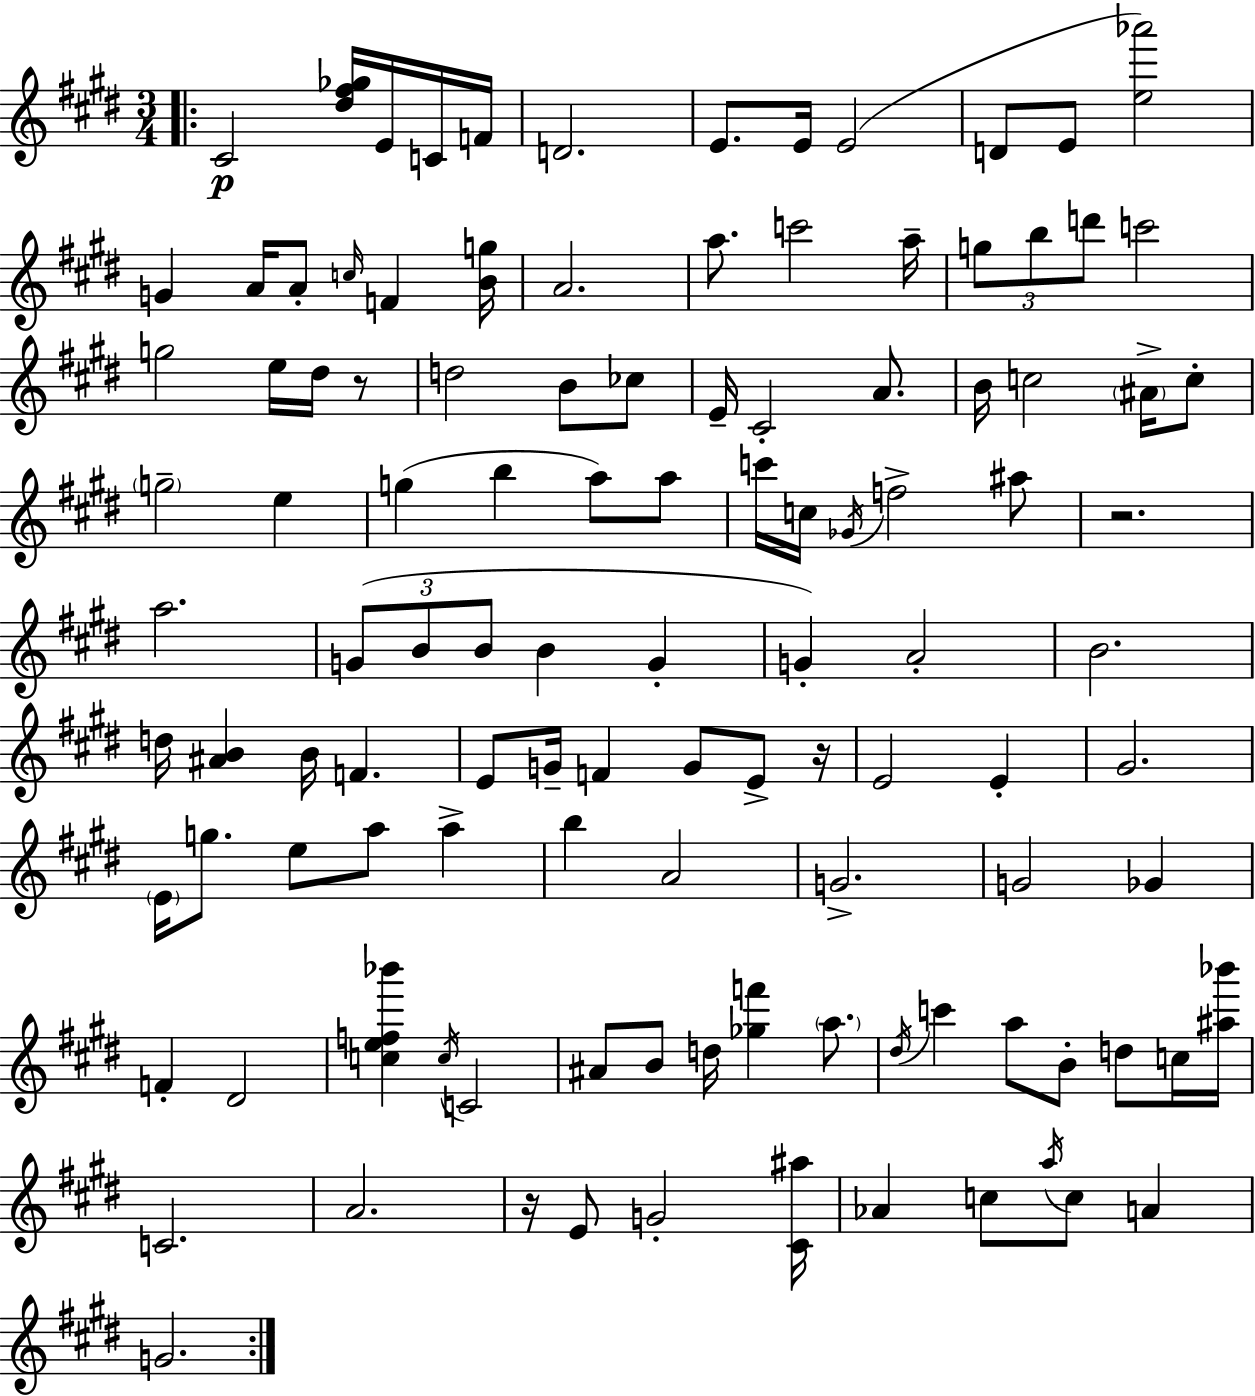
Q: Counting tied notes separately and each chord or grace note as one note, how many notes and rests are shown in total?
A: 113